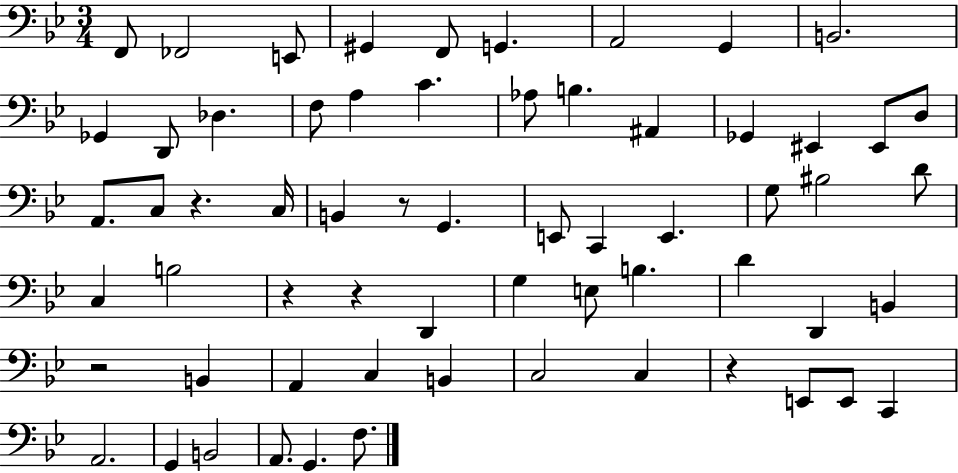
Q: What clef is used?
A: bass